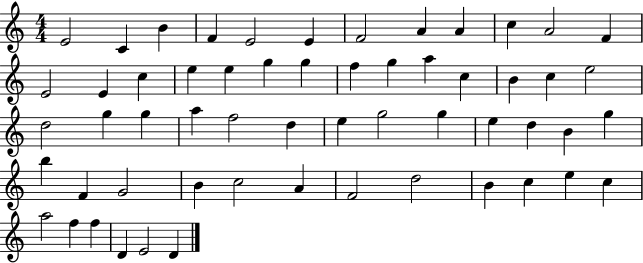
E4/h C4/q B4/q F4/q E4/h E4/q F4/h A4/q A4/q C5/q A4/h F4/q E4/h E4/q C5/q E5/q E5/q G5/q G5/q F5/q G5/q A5/q C5/q B4/q C5/q E5/h D5/h G5/q G5/q A5/q F5/h D5/q E5/q G5/h G5/q E5/q D5/q B4/q G5/q B5/q F4/q G4/h B4/q C5/h A4/q F4/h D5/h B4/q C5/q E5/q C5/q A5/h F5/q F5/q D4/q E4/h D4/q